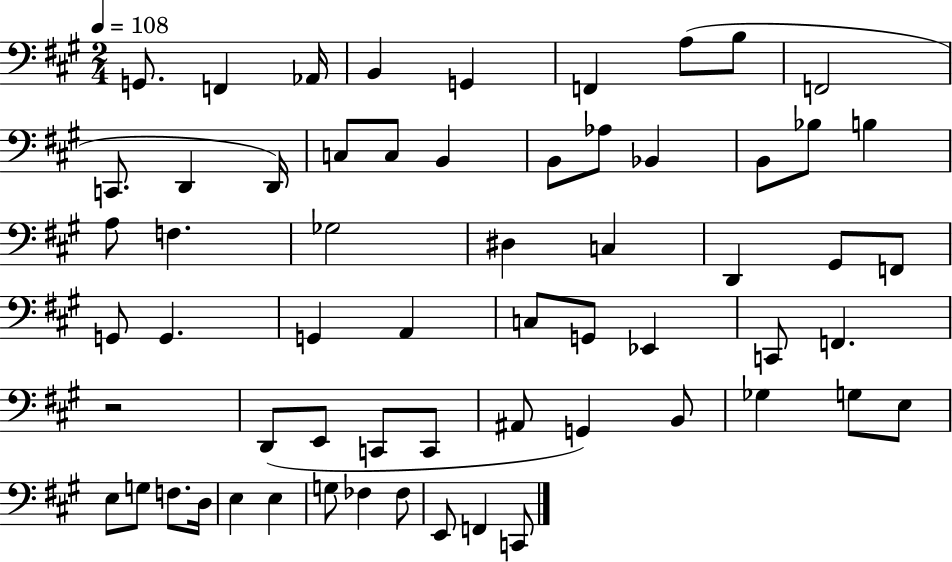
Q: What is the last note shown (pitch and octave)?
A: C2